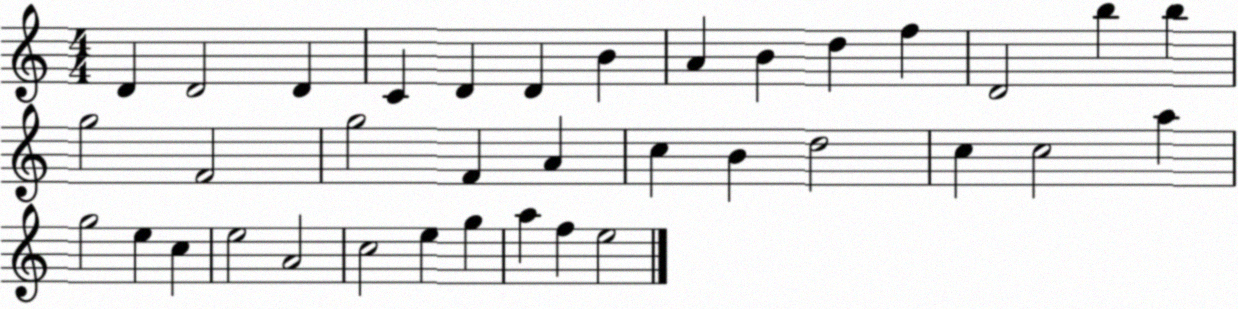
X:1
T:
M:4/4
L:1/8
K:C
D2 D4 D2 | C2 D2 D2 B2 | A2 B2 d2 f2 | D4 b2 b2 |
g4 F4 | g4 F2 A2 | c2 B2 d4 | c2 c4 a2 |
g4 e2 c2 | e4 A4 | c4 e2 g2 | a2 f2 e4 |]